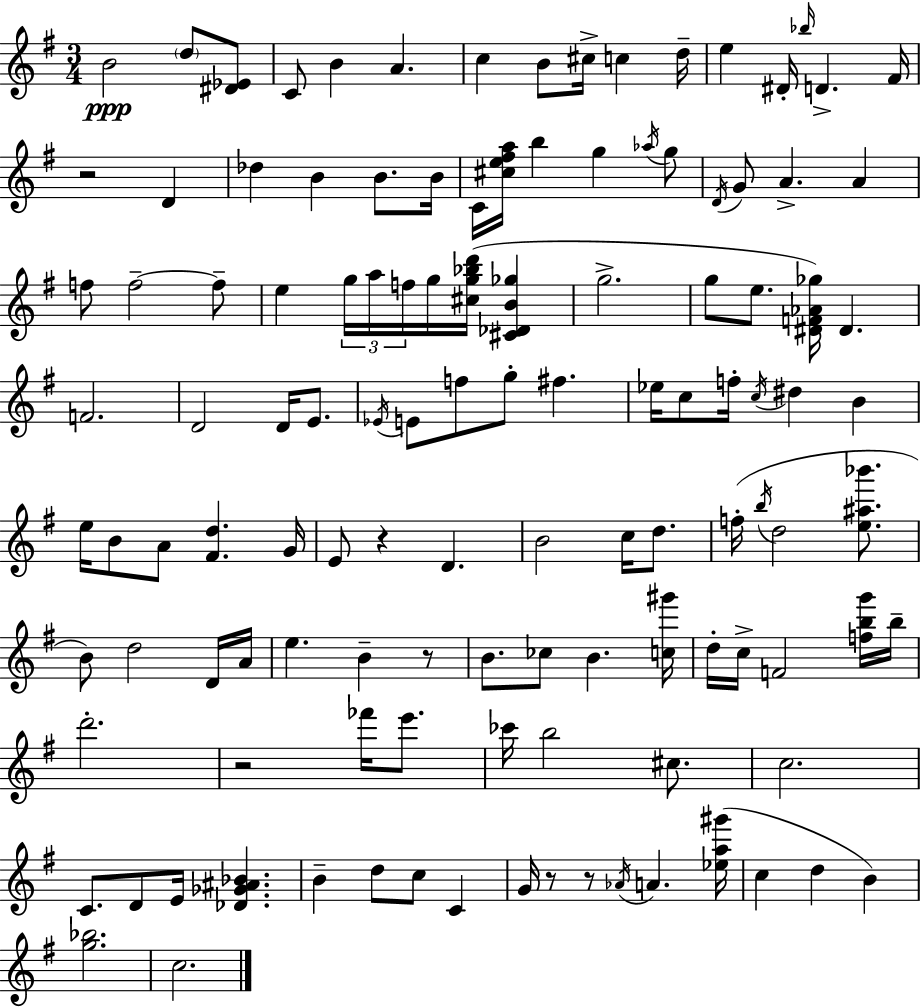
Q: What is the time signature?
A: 3/4